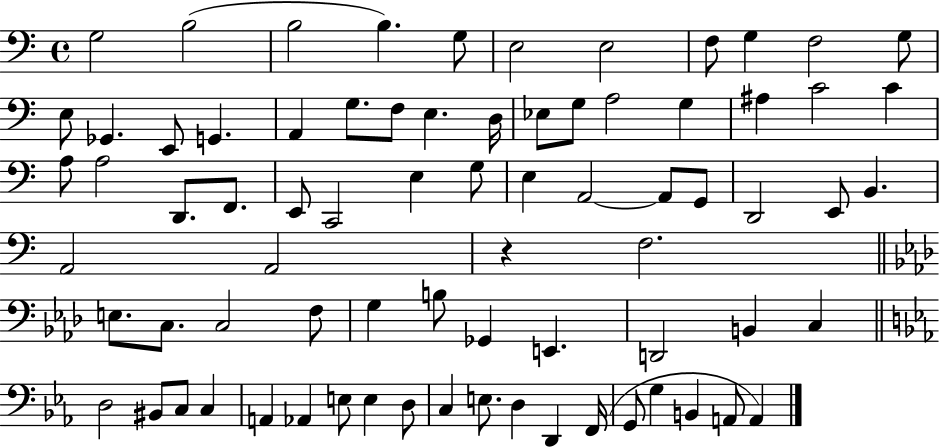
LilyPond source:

{
  \clef bass
  \time 4/4
  \defaultTimeSignature
  \key c \major
  g2 b2( | b2 b4.) g8 | e2 e2 | f8 g4 f2 g8 | \break e8 ges,4. e,8 g,4. | a,4 g8. f8 e4. d16 | ees8 g8 a2 g4 | ais4 c'2 c'4 | \break a8 a2 d,8. f,8. | e,8 c,2 e4 g8 | e4 a,2~ a,8 g,8 | d,2 e,8 b,4. | \break a,2 a,2 | r4 f2. | \bar "||" \break \key aes \major e8. c8. c2 f8 | g4 b8 ges,4 e,4. | d,2 b,4 c4 | \bar "||" \break \key ees \major d2 bis,8 c8 c4 | a,4 aes,4 e8 e4 d8 | c4 e8. d4 d,4 f,16( | g,8 g4 b,4 a,8 a,4) | \break \bar "|."
}